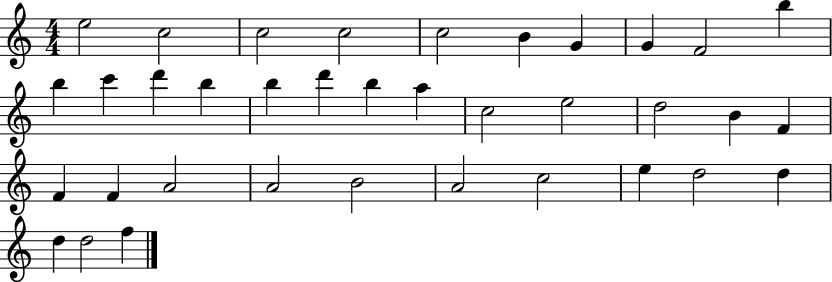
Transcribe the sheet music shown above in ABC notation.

X:1
T:
M:4/4
L:1/8
K:C
e4 c4 | c4 c4 | c4 B2 G2 | G2 F4 b2 |
b2 c'2 d'2 b2 | b2 d'2 b2 a2 | c4 e4 | d4 B2 F2 |
F2 F2 A4 | A4 B4 | A4 c4 | e2 d4 d2 |
d2 d4 f2 |]